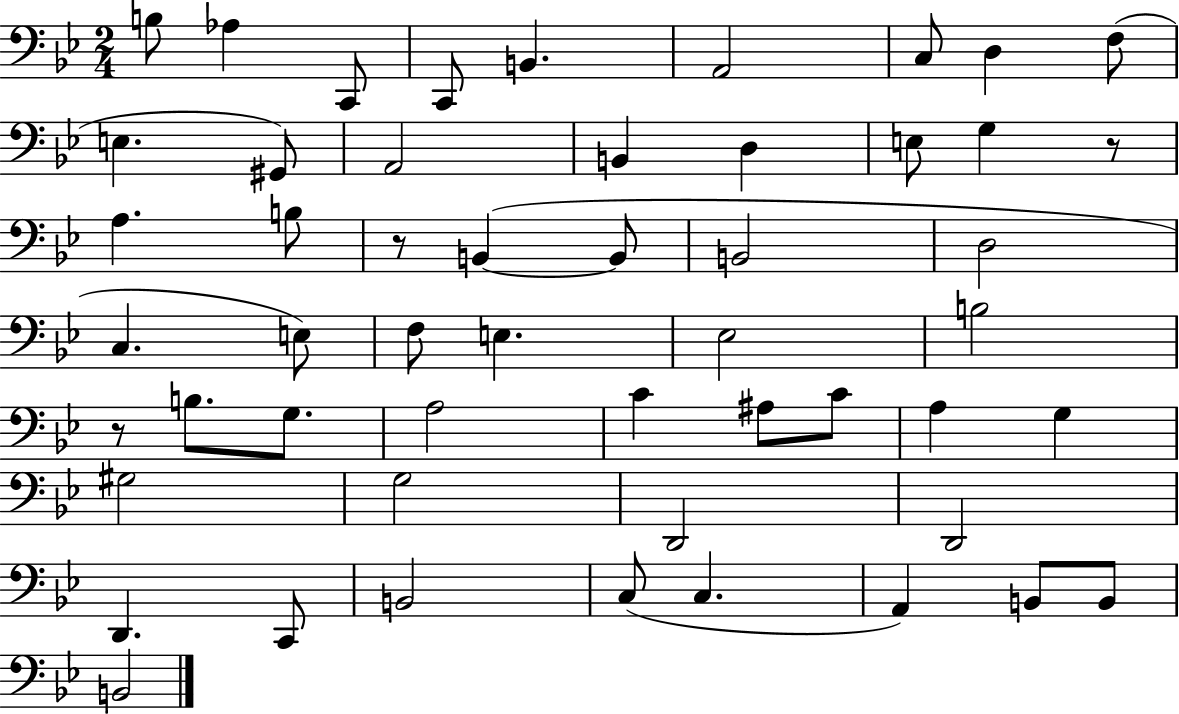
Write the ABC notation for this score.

X:1
T:
M:2/4
L:1/8
K:Bb clef=bass
=B, _A,2 C,, | C,, =B,,3 | A,,4 | C, D,2 (F, |
=E,3 ^G,,) | A,,4 | =B,,2 D,2 | =E, G,2 z |
A,3 =B, | z (=B,,2- =B,, | =B,,4 | D,4 |
C,3 =E,) | F, =E,3 | E,4 | =B,4 |
z =B,3/2 G,3/2 | A,4 | C2 ^A, C | A,2 G,2 |
^G,4 | G,4 | D,,4 | D,,4 |
D,,3 C,, | =B,,4 | (C, C,3 | A,,2) =B,, =B,, |
=B,,4 |]